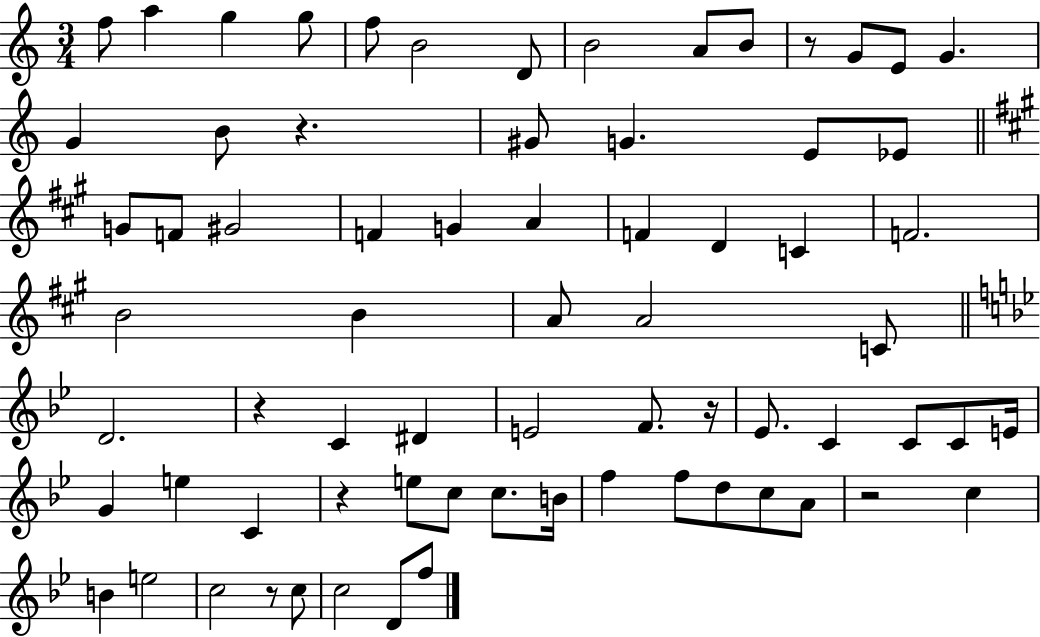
{
  \clef treble
  \numericTimeSignature
  \time 3/4
  \key c \major
  f''8 a''4 g''4 g''8 | f''8 b'2 d'8 | b'2 a'8 b'8 | r8 g'8 e'8 g'4. | \break g'4 b'8 r4. | gis'8 g'4. e'8 ees'8 | \bar "||" \break \key a \major g'8 f'8 gis'2 | f'4 g'4 a'4 | f'4 d'4 c'4 | f'2. | \break b'2 b'4 | a'8 a'2 c'8 | \bar "||" \break \key bes \major d'2. | r4 c'4 dis'4 | e'2 f'8. r16 | ees'8. c'4 c'8 c'8 e'16 | \break g'4 e''4 c'4 | r4 e''8 c''8 c''8. b'16 | f''4 f''8 d''8 c''8 a'8 | r2 c''4 | \break b'4 e''2 | c''2 r8 c''8 | c''2 d'8 f''8 | \bar "|."
}